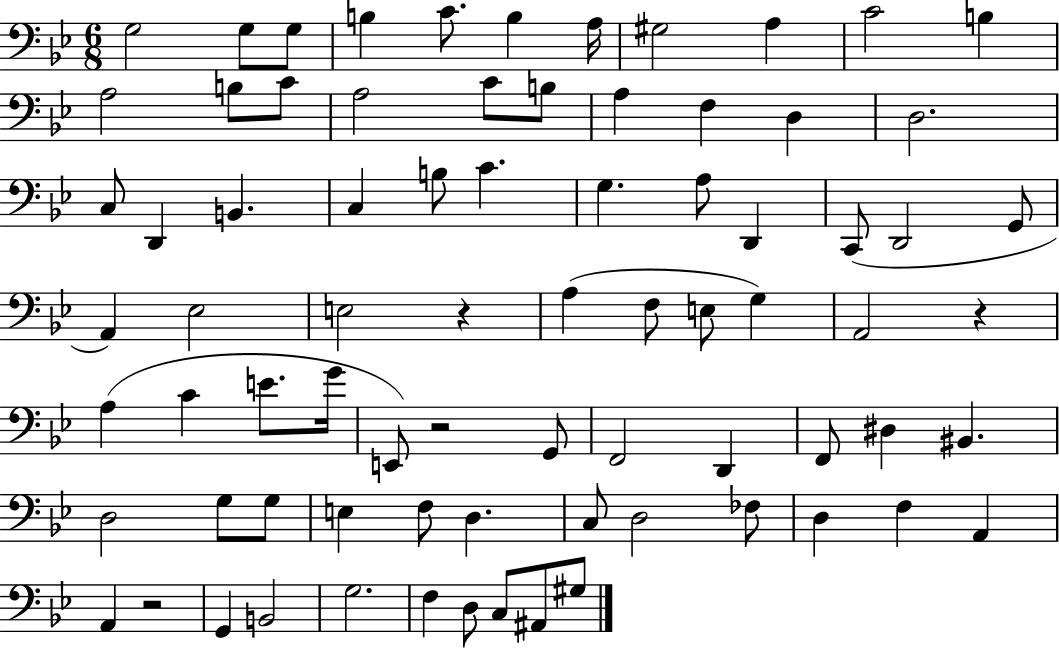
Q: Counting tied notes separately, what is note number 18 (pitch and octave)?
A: A3